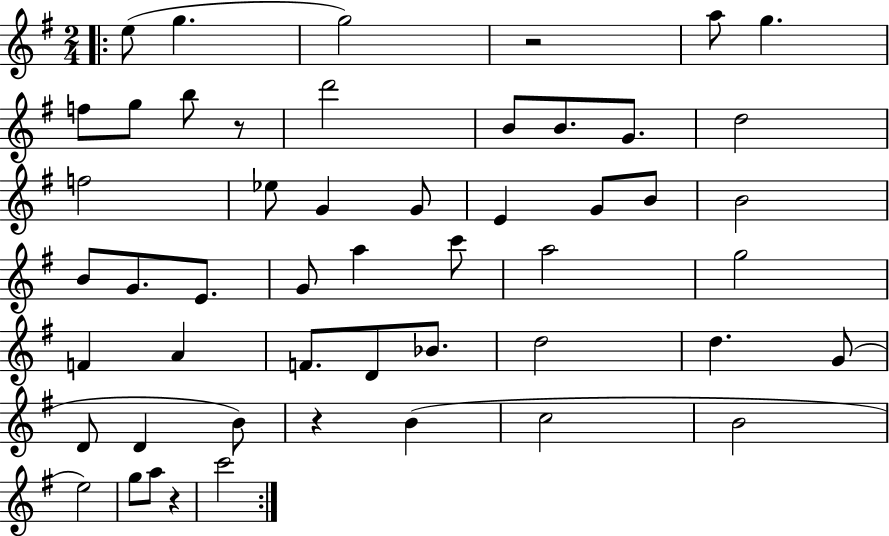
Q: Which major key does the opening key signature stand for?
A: G major